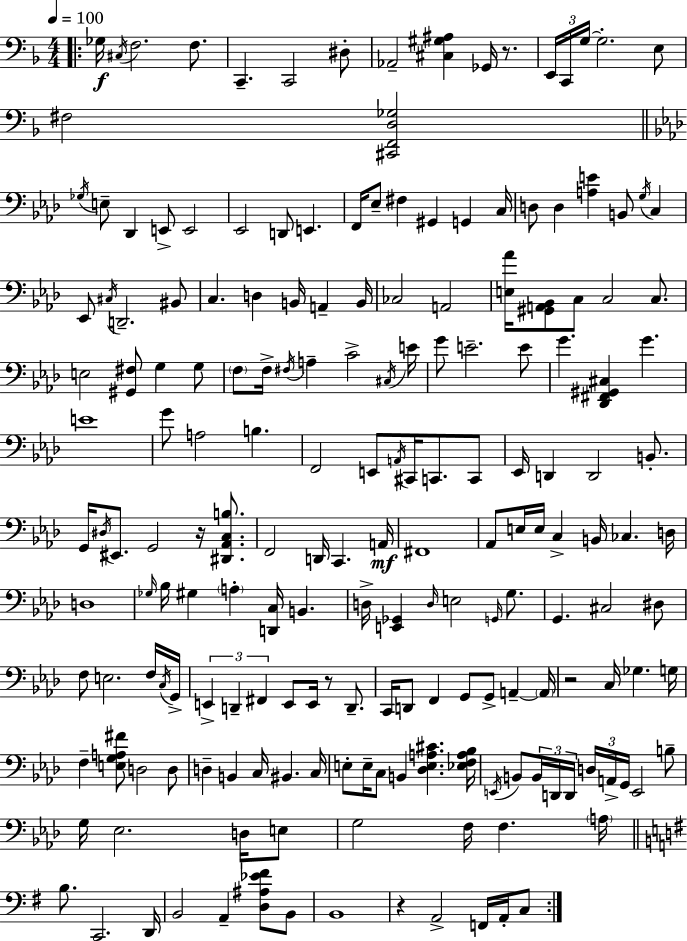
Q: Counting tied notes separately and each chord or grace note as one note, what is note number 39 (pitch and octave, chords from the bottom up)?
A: C#3